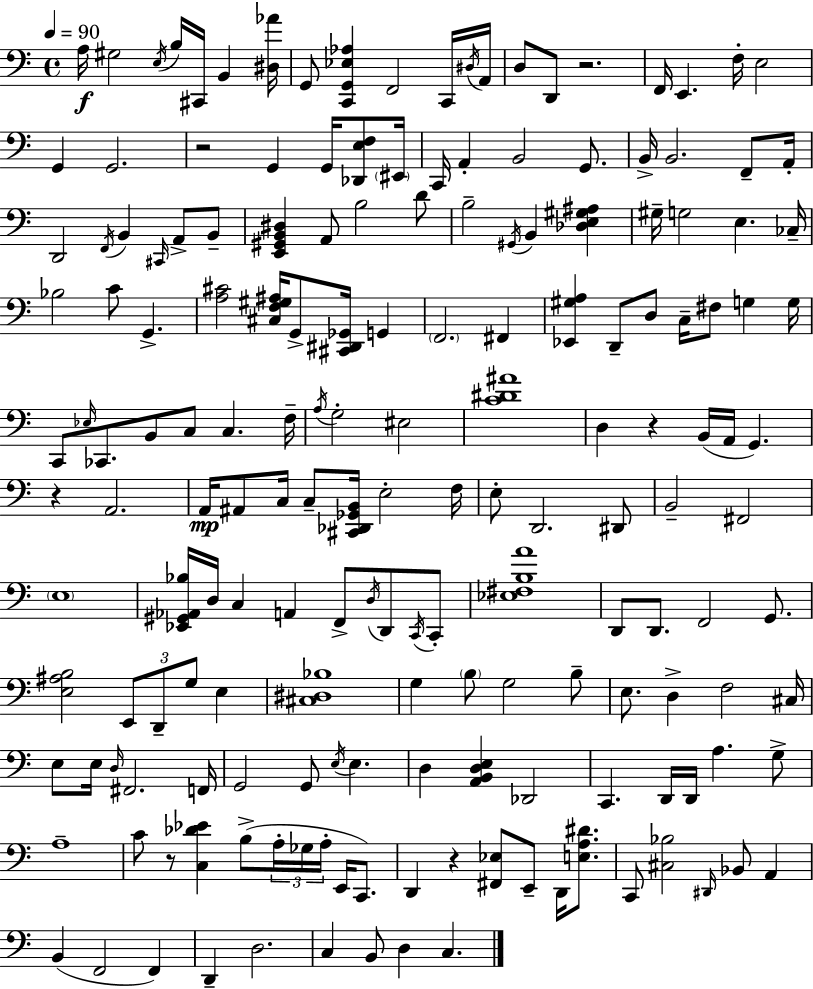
{
  \clef bass
  \time 4/4
  \defaultTimeSignature
  \key a \minor
  \tempo 4 = 90
  a16\f gis2 \acciaccatura { e16 } b16 cis,16 b,4 <dis aes'>16 | g,8 <c, g, ees aes>4 f,2 c,16 \acciaccatura { dis16 } a,16 | d8 d,8 r2. | f,16 e,4. f16-. e2 | \break g,4 g,2. | r2 g,4 g,16 <des, e f>8 \parenthesize eis,16 | c,16 a,4-. b,2 g,8. | b,16-> b,2. f,8-- a,16-. | \break d,2 \acciaccatura { f,16 } b,4 \grace { cis,16 } a,8-> b,8-- | <e, gis, b, dis>4 a,8 b2 d'8 | b2-- \acciaccatura { gis,16 } b,4 <des e gis ais>4 | gis16-- g2 e4. ces16-- | \break bes2 c'8 g,4.-> | <a cis'>2 <cis f gis ais>16 g,8-> <cis, dis, ges,>16 g,4 | \parenthesize f,2. fis,4 | <ees, gis a>4 d,8-- d8 c16-- fis8 g4 g16 | \break c,8 \grace { ees16 } ces,8. b,8 c8 c4. f16-- | \acciaccatura { a16 } g2-. eis2 | <c' dis' ais'>1 | d4 r4 b,16( a,16 g,4.) | \break r4 a,2. | a,16\mp ais,8 c16 c8-- <cis, des, ges, b,>16 e2-. f16 | e8-. d,2. dis,8 | b,2-- fis,2 | \break \parenthesize e1 | <ees, gis, aes, bes>16 d16 c4 a,4 f,8-> \acciaccatura { d16 } d,8 \acciaccatura { c,16 } c,8-. | <ees fis b a'>1 | d,8 d,8. f,2 g,8. | \break <e ais b>2 \tuplet 3/2 { e,8 d,8-- g8 } e4 | <cis dis bes>1 | g4 \parenthesize b8 g2 b8-- | e8. d4-> f2 cis16 | \break e8 e16 \grace { d16 } fis,2. f,16 | g,2 g,8 \acciaccatura { e16 } e4. | d4 <a, b, d e>4 des,2 | c,4. d,16 d,16 a4. g8-> | \break a1-- | c'8 r8 <c des' ees'>4 b8->( \tuplet 3/2 { a16-. ges16 a16-. } e,16 c,8.) | d,4 r4 <fis, ees>8 e,8-- d,16 <e a dis'>8. | c,8 <cis bes>2 \grace { dis,16 } bes,8 a,4 | \break b,4( f,2 f,4) | d,4-- d2. | c4 b,8 d4 c4. | \bar "|."
}